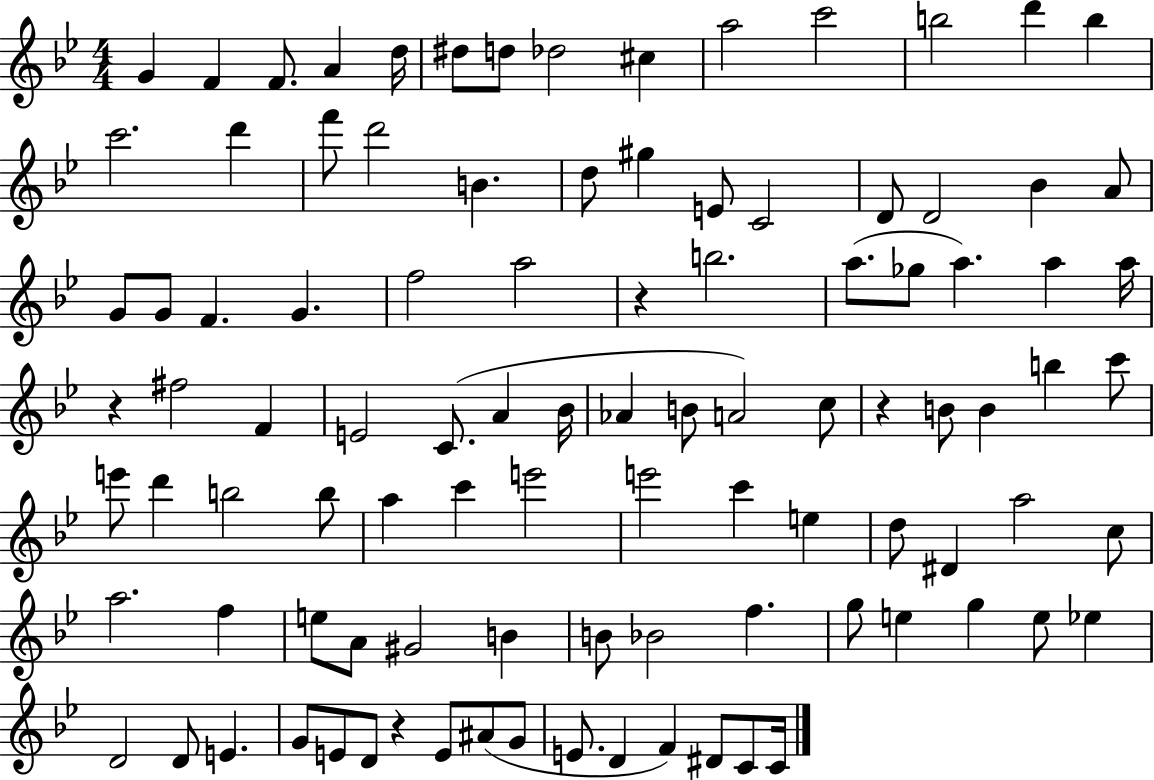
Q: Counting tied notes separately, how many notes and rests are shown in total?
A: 100